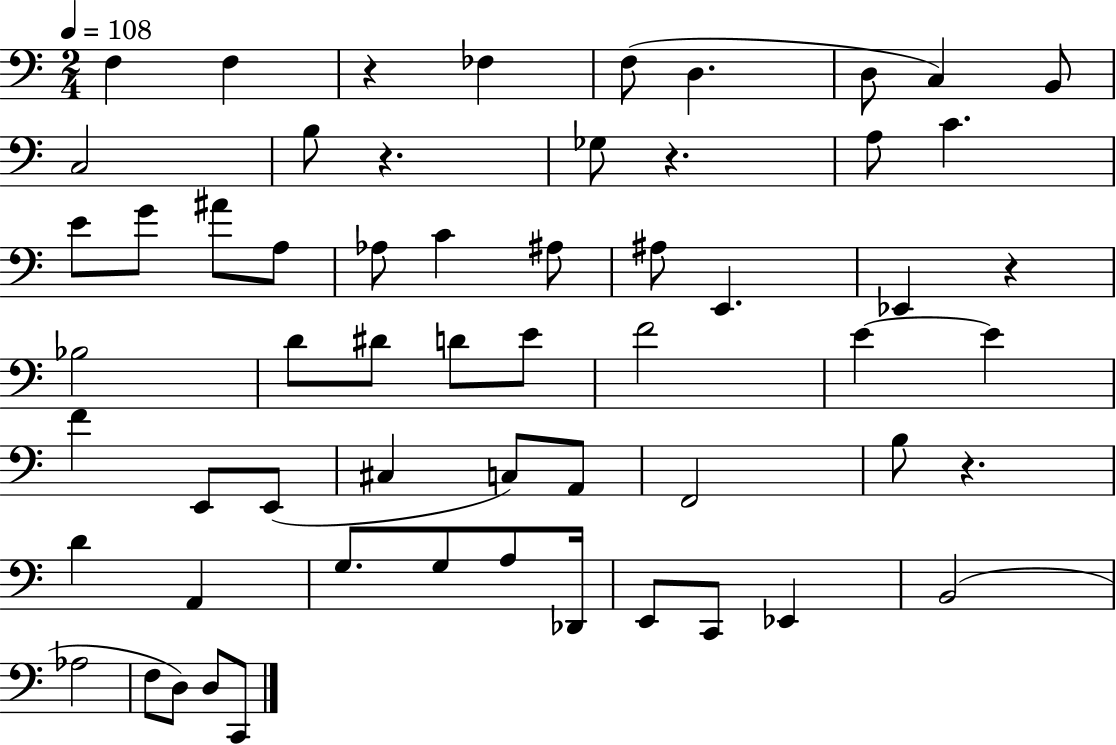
X:1
T:
M:2/4
L:1/8
Q:1/4=108
K:C clef=bass
F,2 F,2 | z2 _F,2 | (F, D,3 | D, C,2) B,, |
C,4 | B, z3 | _G, z3 | A, C3 |
E G ^A =A, | _A, C2 ^A, | ^A, E,,3 | _E,,2 z2 |
_B,4 | D ^D =D E | F4 | E2- E2 |
F2 E,, (E,, | ^C,2 =C,) A,, | F,,4 | B, z3 |
D2 A,,2 | G,3/2 G, A, _D,,/2 | E,, C,, _E,,2 | (B,,4 |
_A,4 | F, D,) D, C,, |]